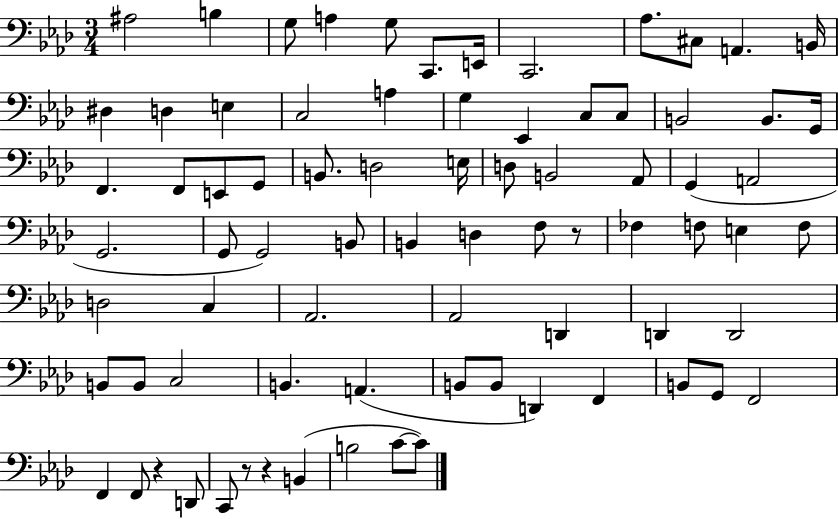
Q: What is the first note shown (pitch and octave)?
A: A#3